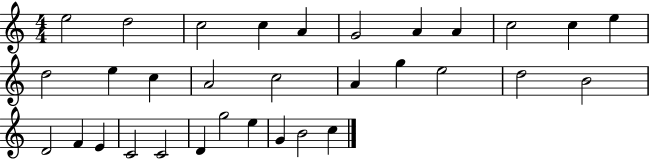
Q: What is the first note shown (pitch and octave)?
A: E5